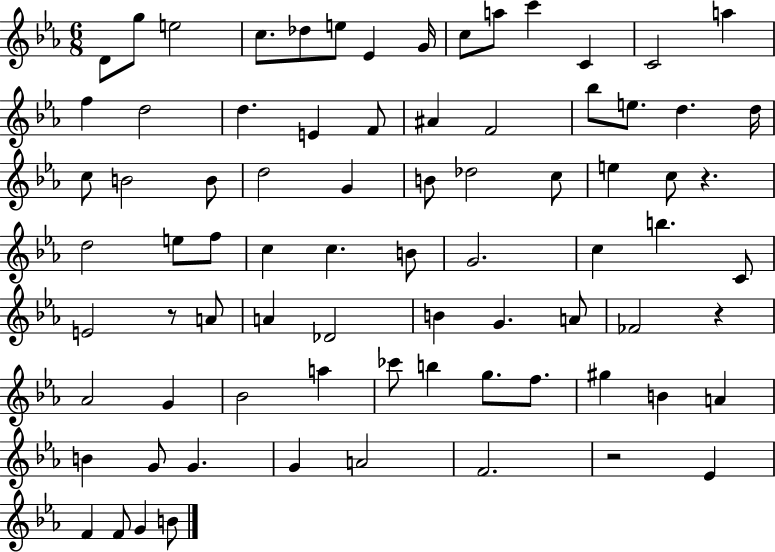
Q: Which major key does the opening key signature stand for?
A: Eb major